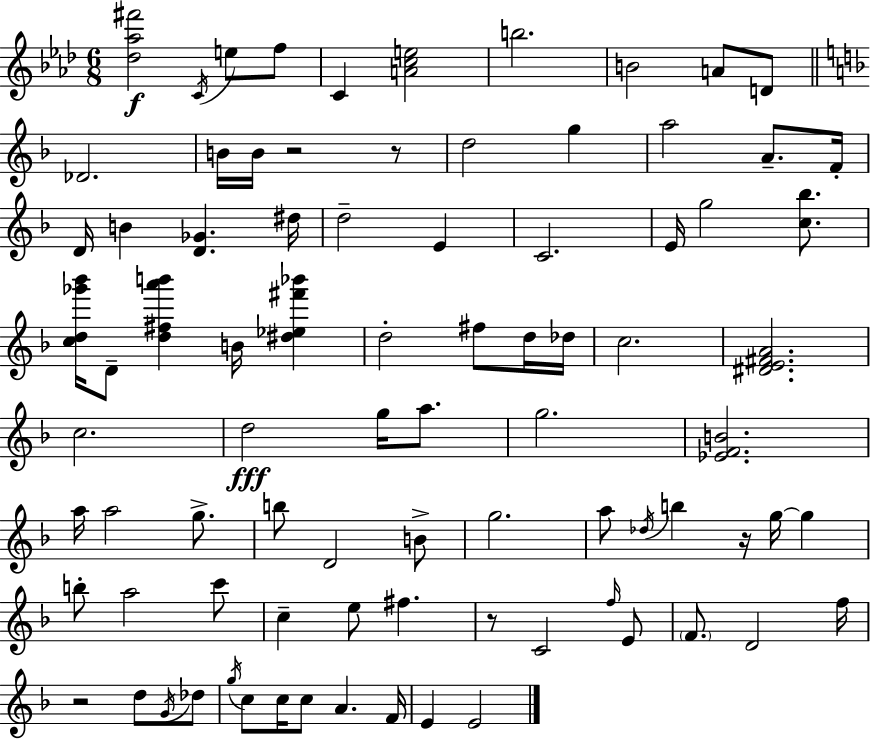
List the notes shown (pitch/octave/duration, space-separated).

[Db5,Ab5,F#6]/h {C4/s} E5/e F5/e C4/q [A4,C5,E5]/h B5/h. B4/h A4/e D4/e Db4/h. B4/s B4/s R/h R/e D5/h G5/q A5/h A4/e. F4/s D4/s B4/q [D4,Gb4]/q. D#5/s D5/h E4/q C4/h. E4/s G5/h [C5,Bb5]/e. [C5,D5,Gb6,Bb6]/s D4/e [D5,F#5,A6,B6]/q B4/s [D#5,Eb5,F#6,Bb6]/q D5/h F#5/e D5/s Db5/s C5/h. [D#4,E4,F#4,A4]/h. C5/h. D5/h G5/s A5/e. G5/h. [Eb4,F4,B4]/h. A5/s A5/h G5/e. B5/e D4/h B4/e G5/h. A5/e {Db5/s} B5/q R/s G5/s G5/q B5/e A5/h C6/e C5/q E5/e F#5/q. R/e C4/h {F5/s} E4/e F4/e. D4/h F5/s R/h D5/e {G4/s} Db5/e {G5/s} C5/e C5/s C5/e A4/q. F4/s E4/q E4/h